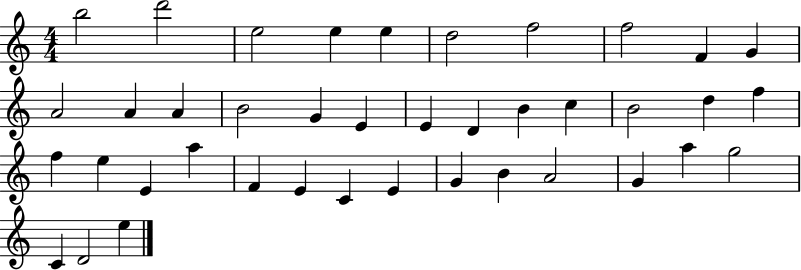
X:1
T:
M:4/4
L:1/8
K:C
b4 d'4 | e4 e2 e2 | d4 f4 | f4 F2 G2 |
A4 A2 A2 | B4 G2 E2 | E2 D2 B2 c2 | B4 d2 f2 |
f2 e2 E2 a2 | F2 E2 C2 E2 | G2 B2 A4 | G2 a2 g4 |
C2 D4 e2 |]